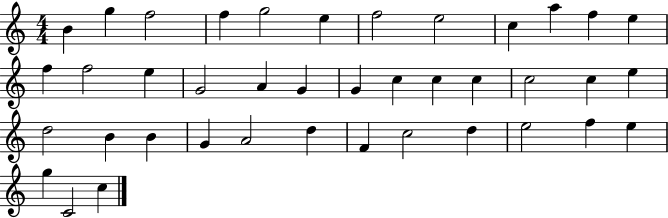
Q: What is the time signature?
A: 4/4